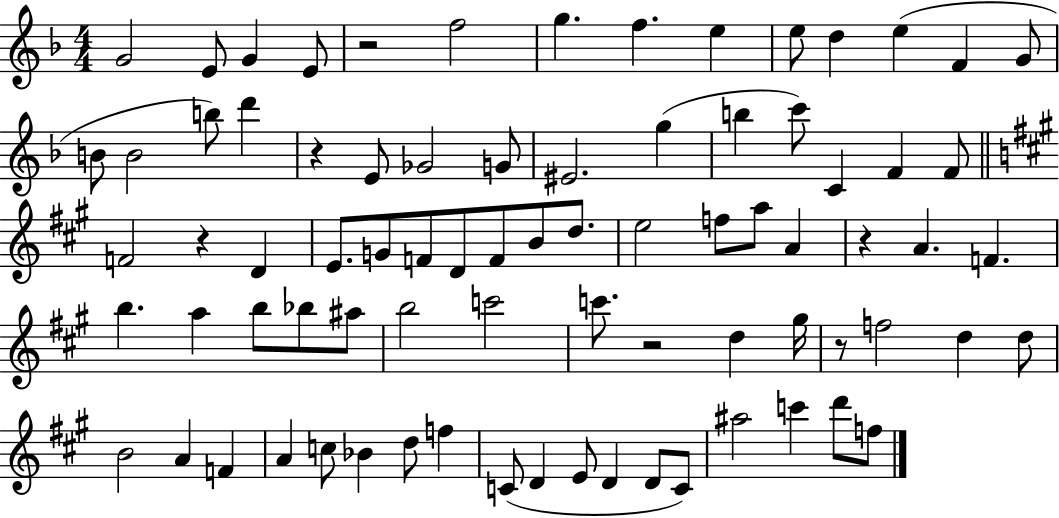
G4/h E4/e G4/q E4/e R/h F5/h G5/q. F5/q. E5/q E5/e D5/q E5/q F4/q G4/e B4/e B4/h B5/e D6/q R/q E4/e Gb4/h G4/e E#4/h. G5/q B5/q C6/e C4/q F4/q F4/e F4/h R/q D4/q E4/e. G4/e F4/e D4/e F4/e B4/e D5/e. E5/h F5/e A5/e A4/q R/q A4/q. F4/q. B5/q. A5/q B5/e Bb5/e A#5/e B5/h C6/h C6/e. R/h D5/q G#5/s R/e F5/h D5/q D5/e B4/h A4/q F4/q A4/q C5/e Bb4/q D5/e F5/q C4/e D4/q E4/e D4/q D4/e C4/e A#5/h C6/q D6/e F5/e